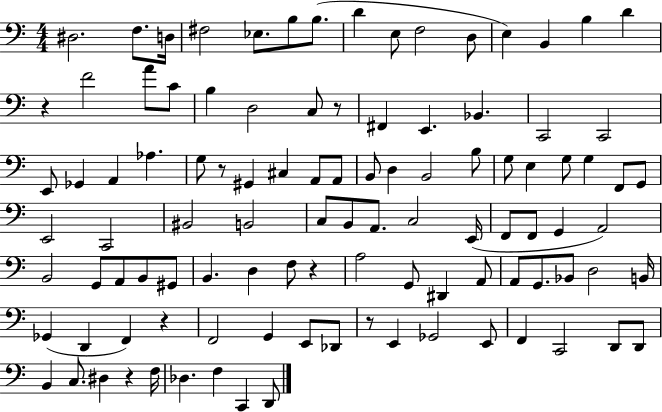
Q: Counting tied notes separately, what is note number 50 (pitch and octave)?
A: C3